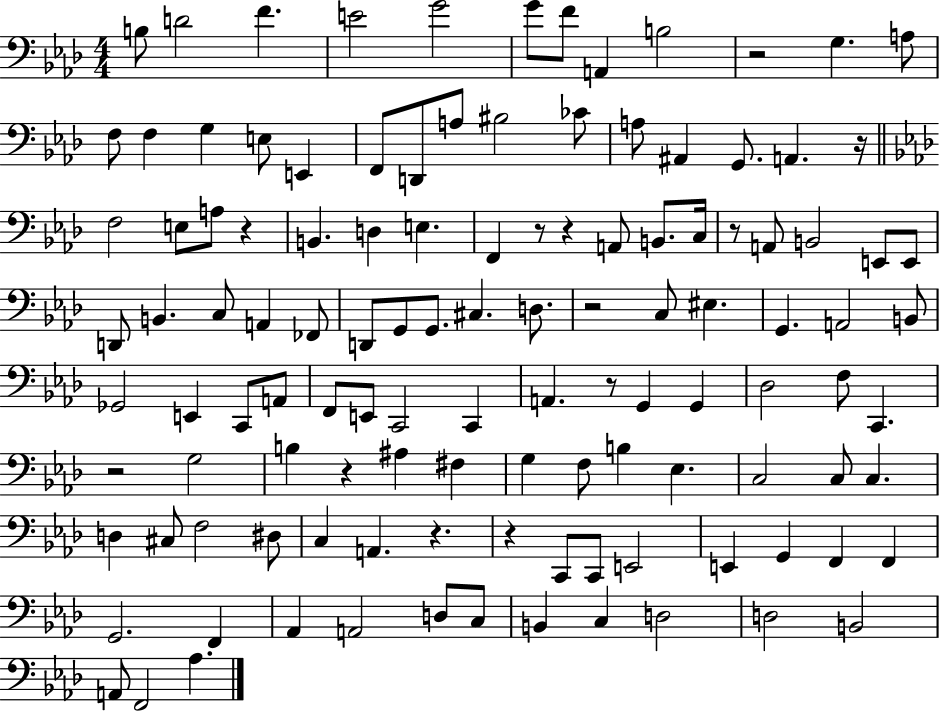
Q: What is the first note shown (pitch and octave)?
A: B3